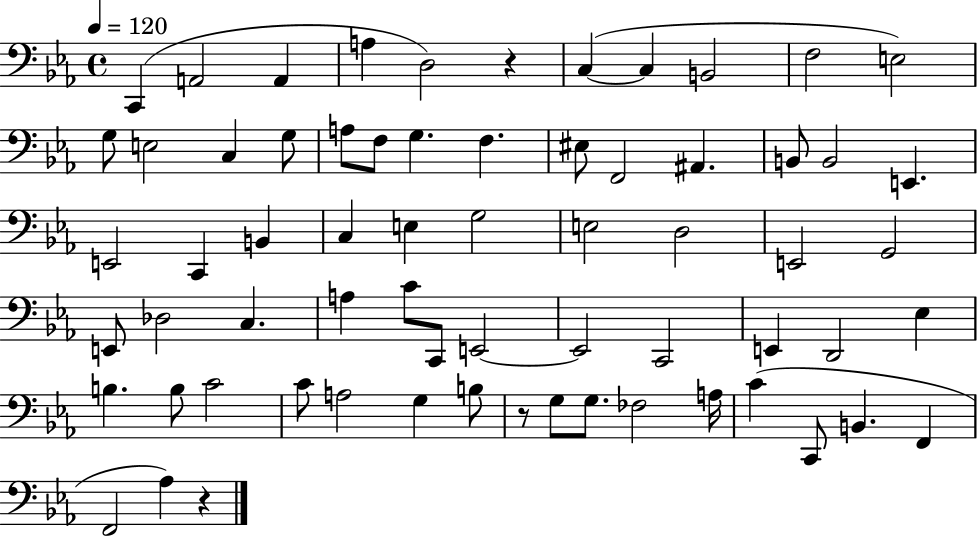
X:1
T:
M:C
L:1/8
Q:1/4=120
K:Eb clef=bass
(C,,2 =A,,4 =A,,2 | =A,2 D,4) z2 | (C,2- C,2 =B,,4 | F,4 =E,4) |
G, =E,4 C,2 G, | =A, F, G,3 F,3 | ^E, F,,4 ^A,,3 | =B,, =B,,4 =E,,3 |
=E,,4 C,,2 =B,,2 | C,2 =E,2 G,4 | =E,4 D,4 | =E,,4 G,,4 |
=E,, _D,4 C,3 | =A,2 C C,, =E,,4- | =E,,4 C,,4 | =E,,2 D,,4 _E,2 |
=B,3 =B, C4 | C =A,4 G,2 =B, | z G, G,3/2 _F,4 =A,/2 | (C2 C,, =B,,3 F,,2 |
F,,4 A,2) z2 |]